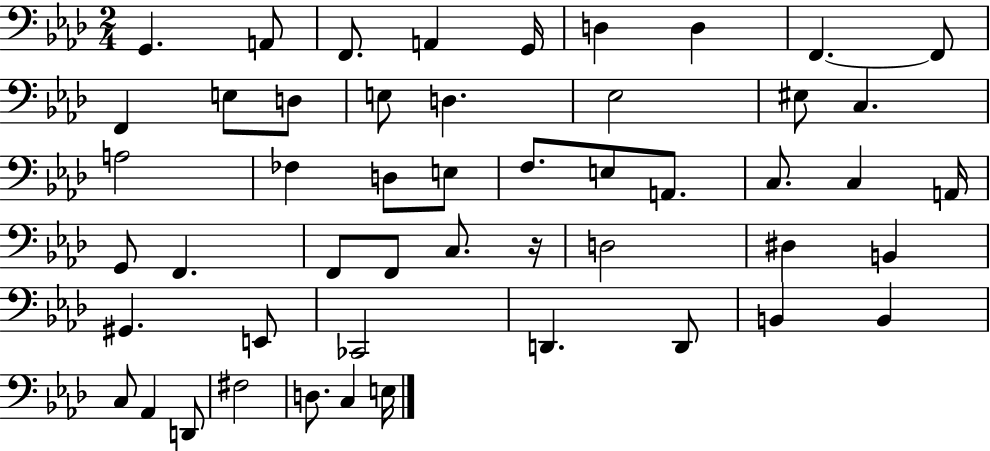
{
  \clef bass
  \numericTimeSignature
  \time 2/4
  \key aes \major
  g,4. a,8 | f,8. a,4 g,16 | d4 d4 | f,4.~ f,8 | \break f,4 e8 d8 | e8 d4. | ees2 | eis8 c4. | \break a2 | fes4 d8 e8 | f8. e8 a,8. | c8. c4 a,16 | \break g,8 f,4. | f,8 f,8 c8. r16 | d2 | dis4 b,4 | \break gis,4. e,8 | ces,2 | d,4. d,8 | b,4 b,4 | \break c8 aes,4 d,8 | fis2 | d8. c4 e16 | \bar "|."
}